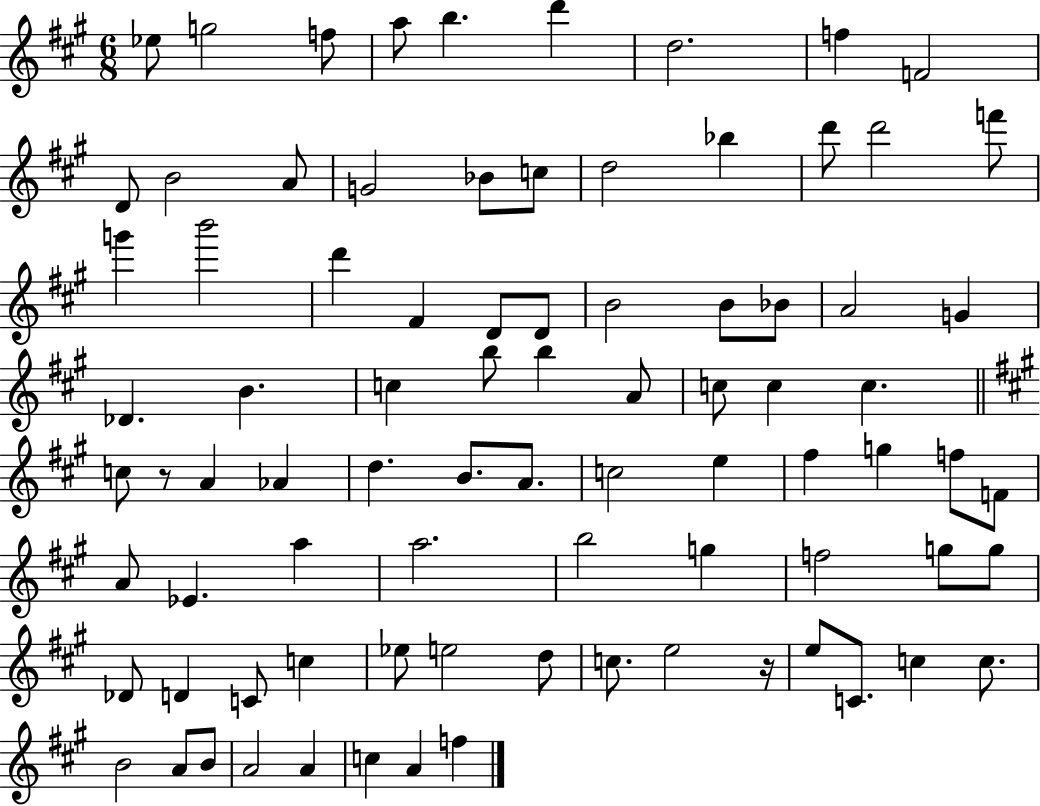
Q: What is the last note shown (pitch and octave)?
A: F5